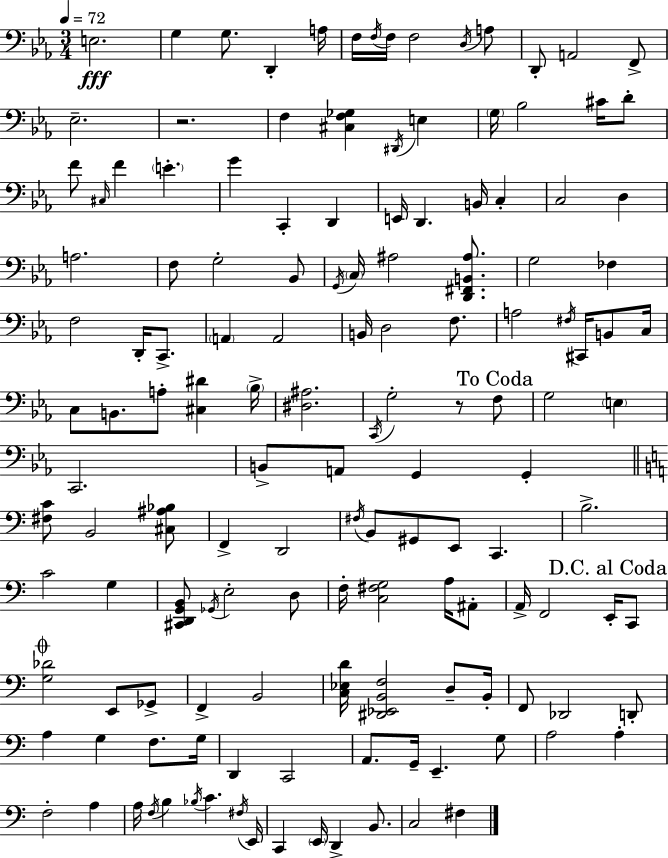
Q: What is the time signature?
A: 3/4